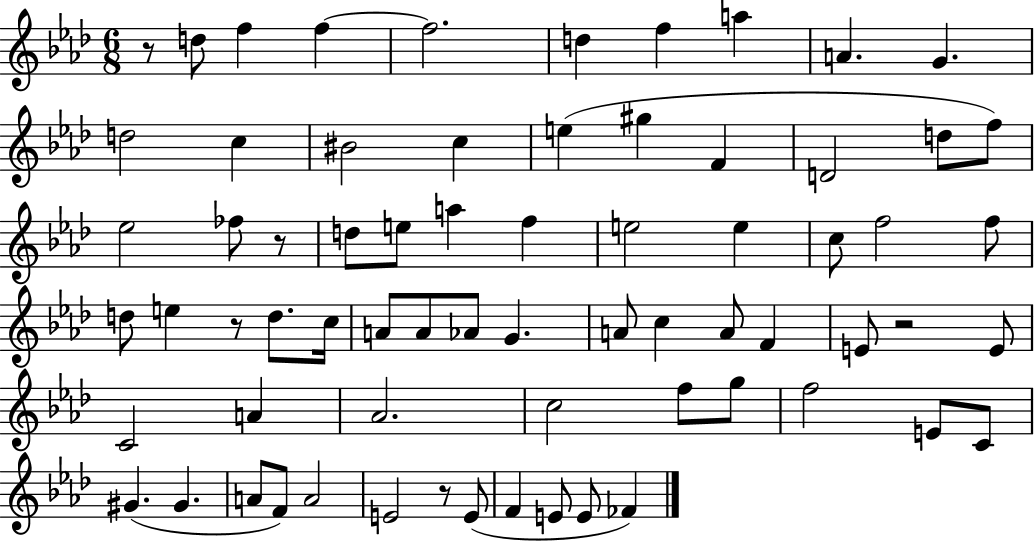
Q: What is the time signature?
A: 6/8